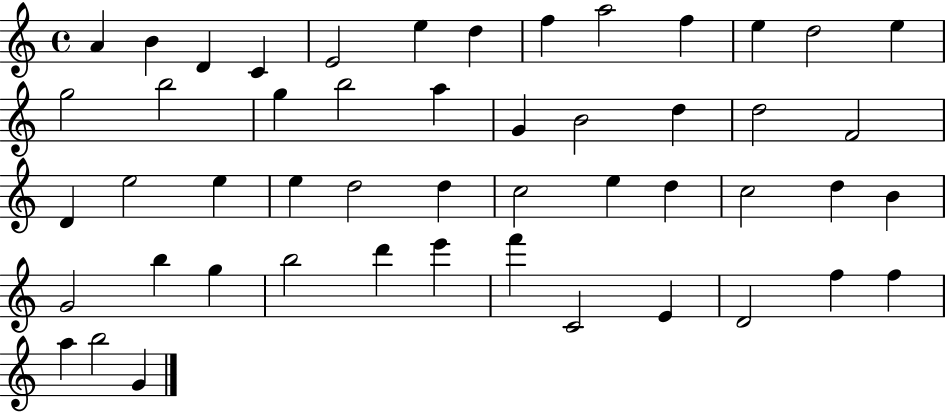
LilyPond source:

{
  \clef treble
  \time 4/4
  \defaultTimeSignature
  \key c \major
  a'4 b'4 d'4 c'4 | e'2 e''4 d''4 | f''4 a''2 f''4 | e''4 d''2 e''4 | \break g''2 b''2 | g''4 b''2 a''4 | g'4 b'2 d''4 | d''2 f'2 | \break d'4 e''2 e''4 | e''4 d''2 d''4 | c''2 e''4 d''4 | c''2 d''4 b'4 | \break g'2 b''4 g''4 | b''2 d'''4 e'''4 | f'''4 c'2 e'4 | d'2 f''4 f''4 | \break a''4 b''2 g'4 | \bar "|."
}